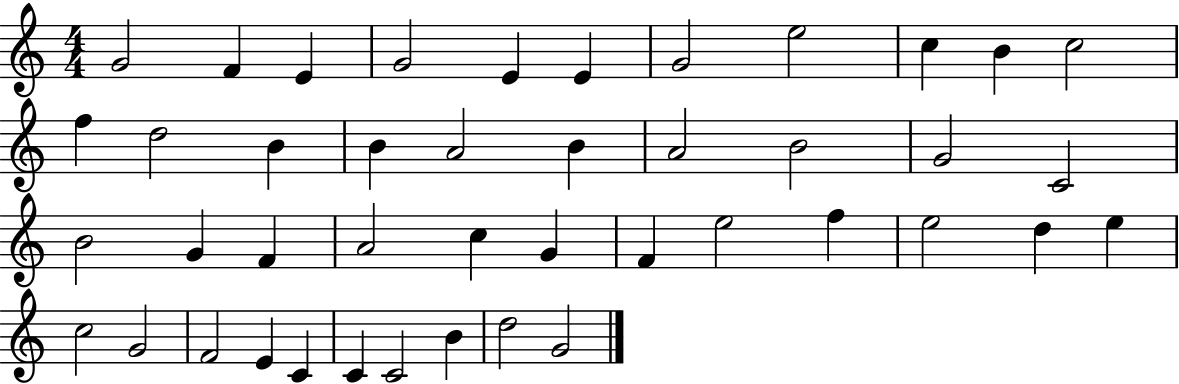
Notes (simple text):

G4/h F4/q E4/q G4/h E4/q E4/q G4/h E5/h C5/q B4/q C5/h F5/q D5/h B4/q B4/q A4/h B4/q A4/h B4/h G4/h C4/h B4/h G4/q F4/q A4/h C5/q G4/q F4/q E5/h F5/q E5/h D5/q E5/q C5/h G4/h F4/h E4/q C4/q C4/q C4/h B4/q D5/h G4/h